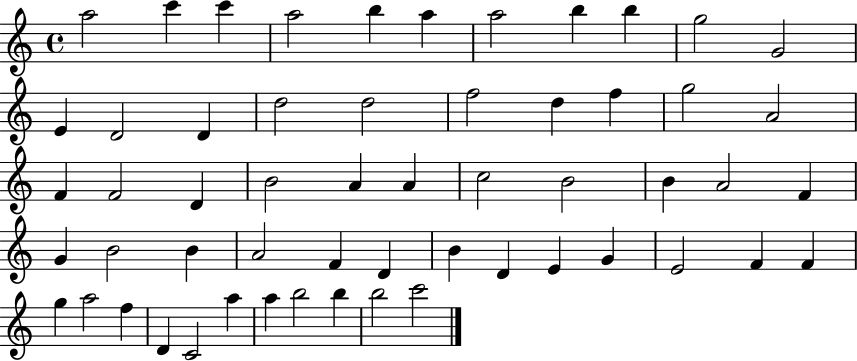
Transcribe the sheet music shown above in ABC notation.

X:1
T:
M:C
L:1/8
K:C
a4 c'2 c'2 | a4 b2 a2 | a4 b2 b2 | g4 G4 |
E2 D4 D2 | d4 d4 | f4 d2 f2 | g4 A4 |
F2 F4 D2 | B4 A2 A2 | c4 B4 | B2 A4 F2 |
G2 B4 B2 | A4 F2 D2 | B2 D2 E2 G2 | E4 F2 F2 |
g2 a4 f2 | D2 C4 a2 | a2 b4 b2 | b4 c'4 |]